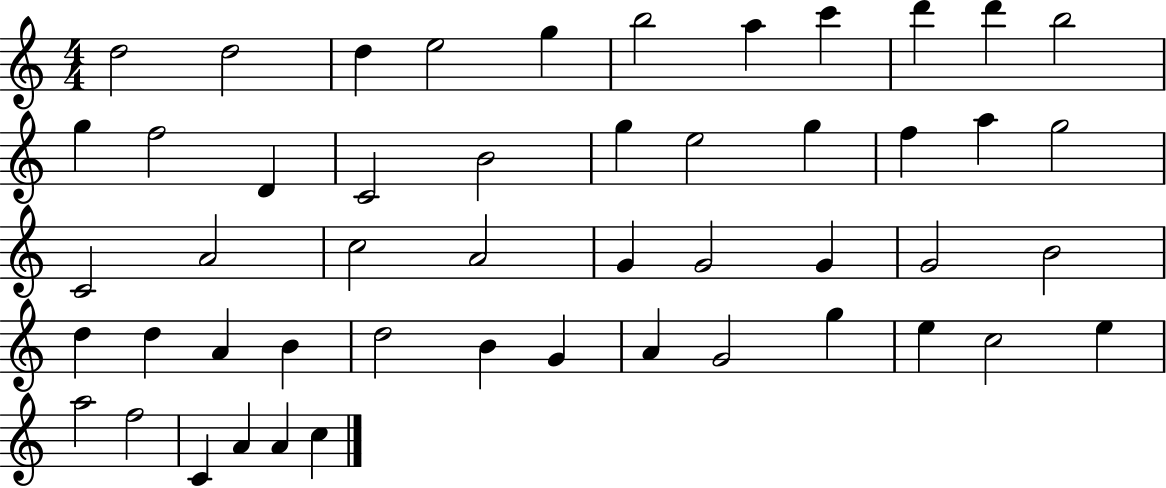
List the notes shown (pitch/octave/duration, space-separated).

D5/h D5/h D5/q E5/h G5/q B5/h A5/q C6/q D6/q D6/q B5/h G5/q F5/h D4/q C4/h B4/h G5/q E5/h G5/q F5/q A5/q G5/h C4/h A4/h C5/h A4/h G4/q G4/h G4/q G4/h B4/h D5/q D5/q A4/q B4/q D5/h B4/q G4/q A4/q G4/h G5/q E5/q C5/h E5/q A5/h F5/h C4/q A4/q A4/q C5/q